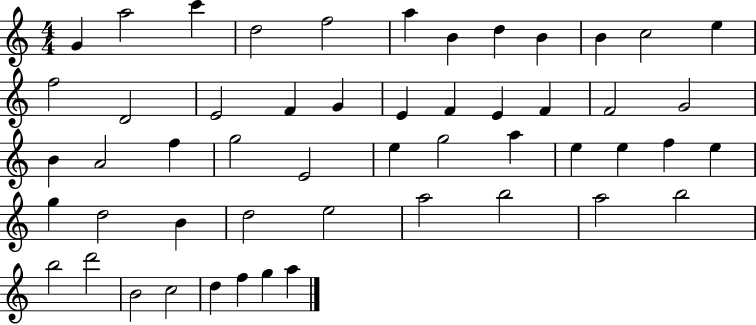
{
  \clef treble
  \numericTimeSignature
  \time 4/4
  \key c \major
  g'4 a''2 c'''4 | d''2 f''2 | a''4 b'4 d''4 b'4 | b'4 c''2 e''4 | \break f''2 d'2 | e'2 f'4 g'4 | e'4 f'4 e'4 f'4 | f'2 g'2 | \break b'4 a'2 f''4 | g''2 e'2 | e''4 g''2 a''4 | e''4 e''4 f''4 e''4 | \break g''4 d''2 b'4 | d''2 e''2 | a''2 b''2 | a''2 b''2 | \break b''2 d'''2 | b'2 c''2 | d''4 f''4 g''4 a''4 | \bar "|."
}